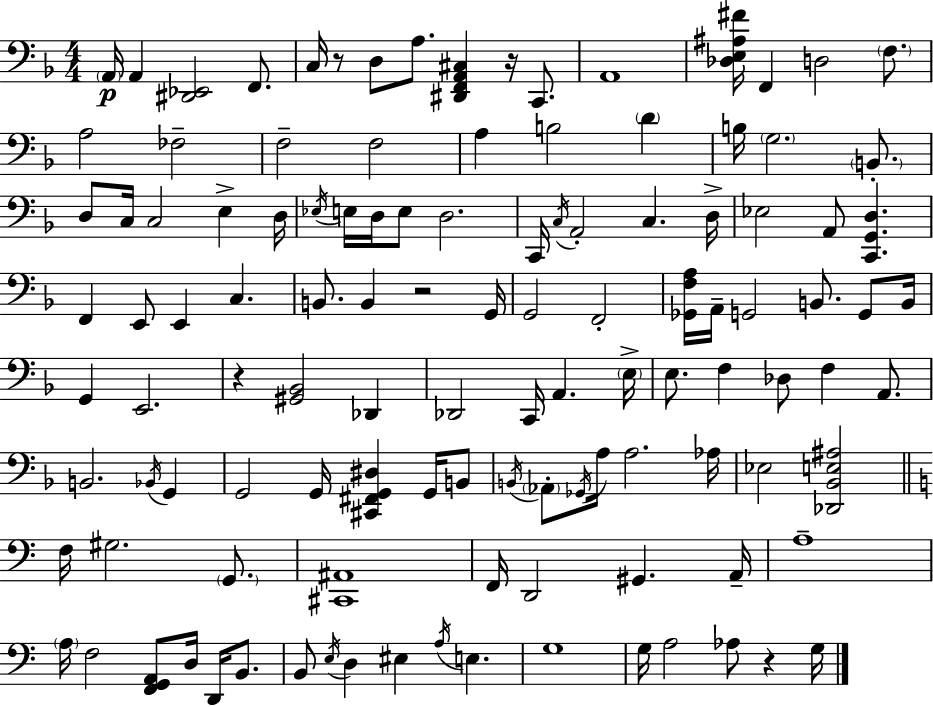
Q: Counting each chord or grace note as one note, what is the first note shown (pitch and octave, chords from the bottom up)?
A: A2